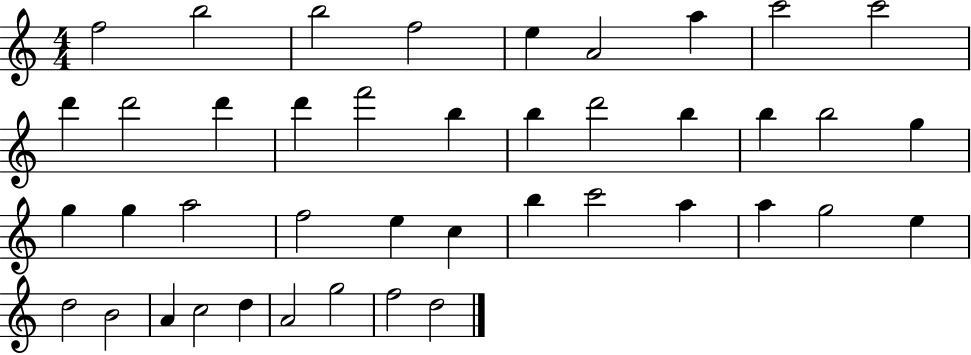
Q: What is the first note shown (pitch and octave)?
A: F5